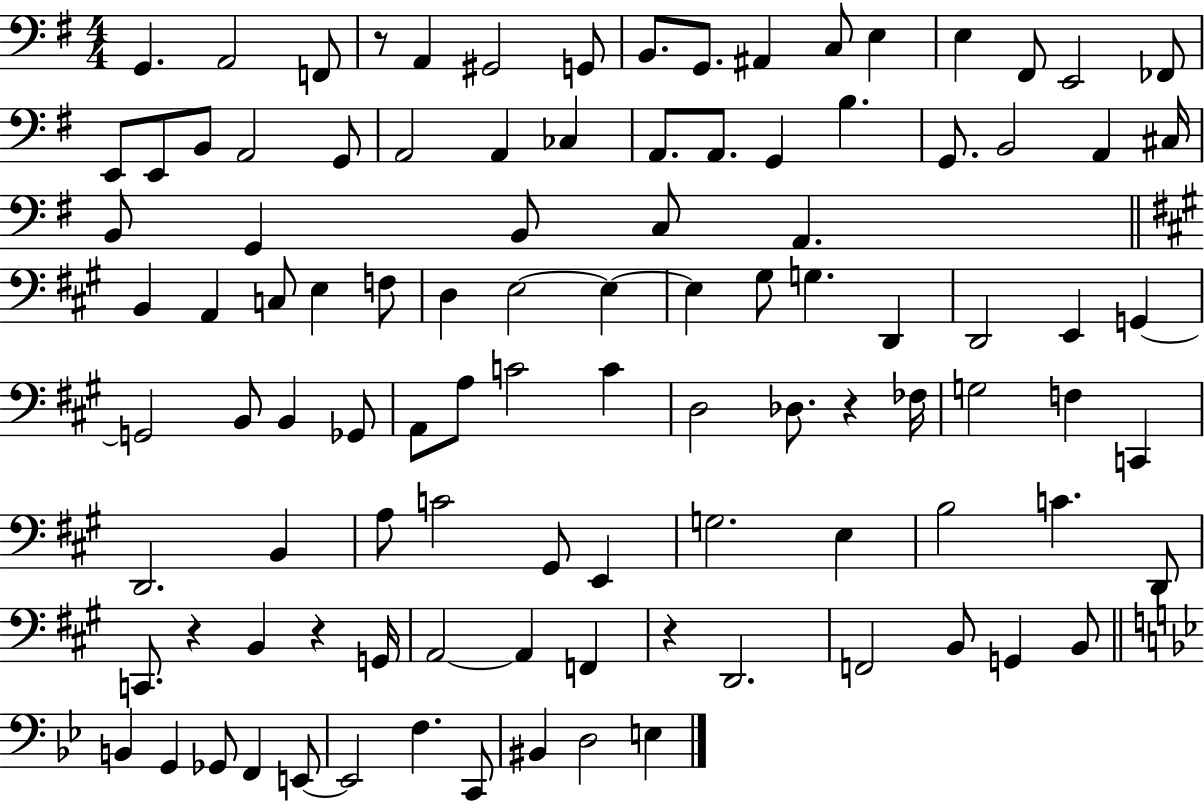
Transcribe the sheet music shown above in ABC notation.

X:1
T:
M:4/4
L:1/8
K:G clef=bass
G,,3 A,,4 =F,, | z A,,2 ^G,,4 =G,, | B,,3/2 G,,3/2 ^A,,2 C, E,2 | E,2 F,, E,,4 _F,, |
E,, E,, B,, A,,4 G,, | A,,4 A,,2 _C,2 | A,,3/2 A,,3/2 G,,2 B,3 | G,,3/2 B,,4 A,,2 ^C,/2 |
B,, G,,2 B,, C, A,,3 ||
K:A clef=bass
B,,2 A,,2 =C, E,2 =F, | D,2 E,4- E,2- | E,2 G, =G,3 D,,2 | D,,4 E,,2 =G,,2- |
=G,,4 B,, B,,2 _G,, | A,, A, =C4 =C2 | D,4 _D,3/2 z2 _F,/2 | =G,4 =F,2 =C,,2 |
D,,6 B,,2 | A, =C4 G,, E,,2 | =G,6 E,2 | B,4 =C3 D,, |
=C,,3/2 z2 B,,2 z2 =G,,/2 | A,,4- A,,2 =F,,2 | z2 D,,6 | =F,,4 B,, =G,,2 B,, ||
K:Gm clef=bass
=B,,2 G,,2 _G,, F,,2 =E,,- | =E,,4 F,3 C,, | ^B,,2 D,4 =E,2 |]